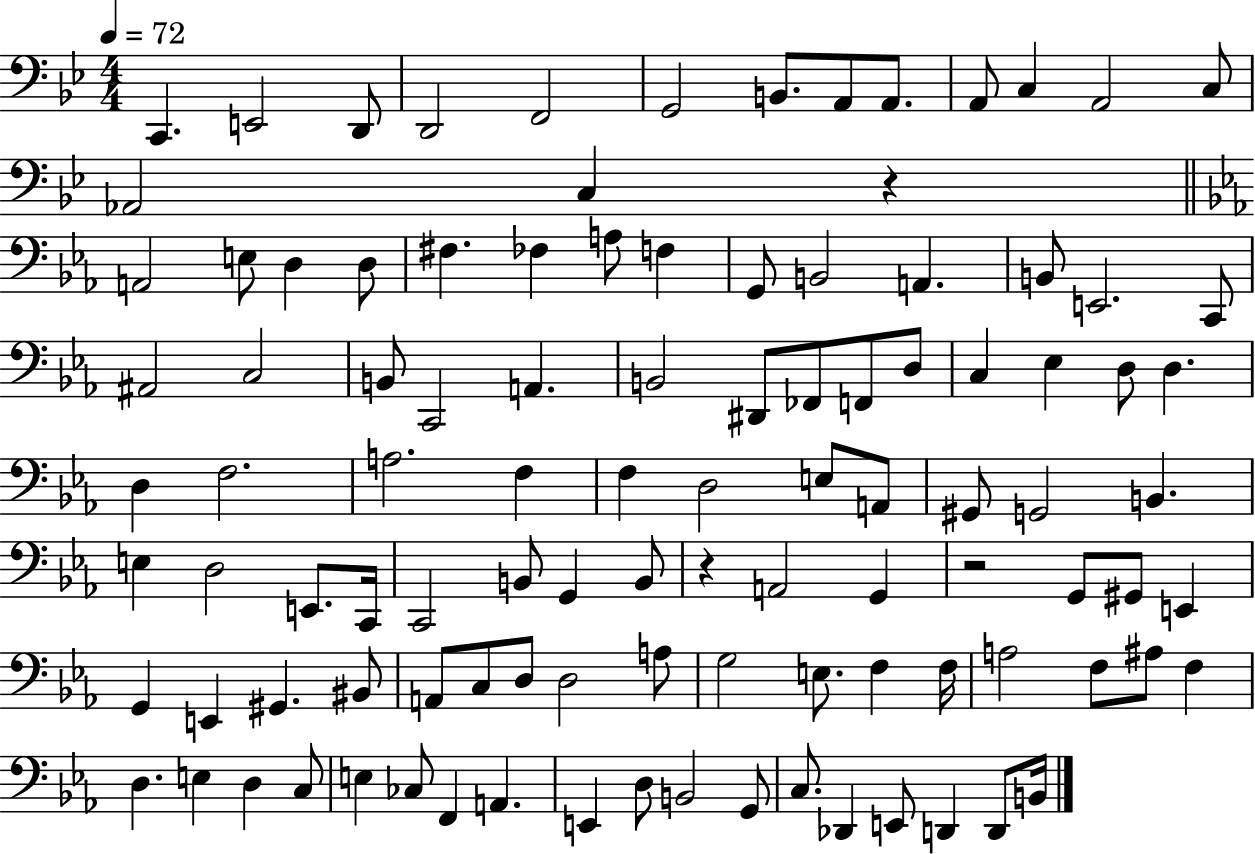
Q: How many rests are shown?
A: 3